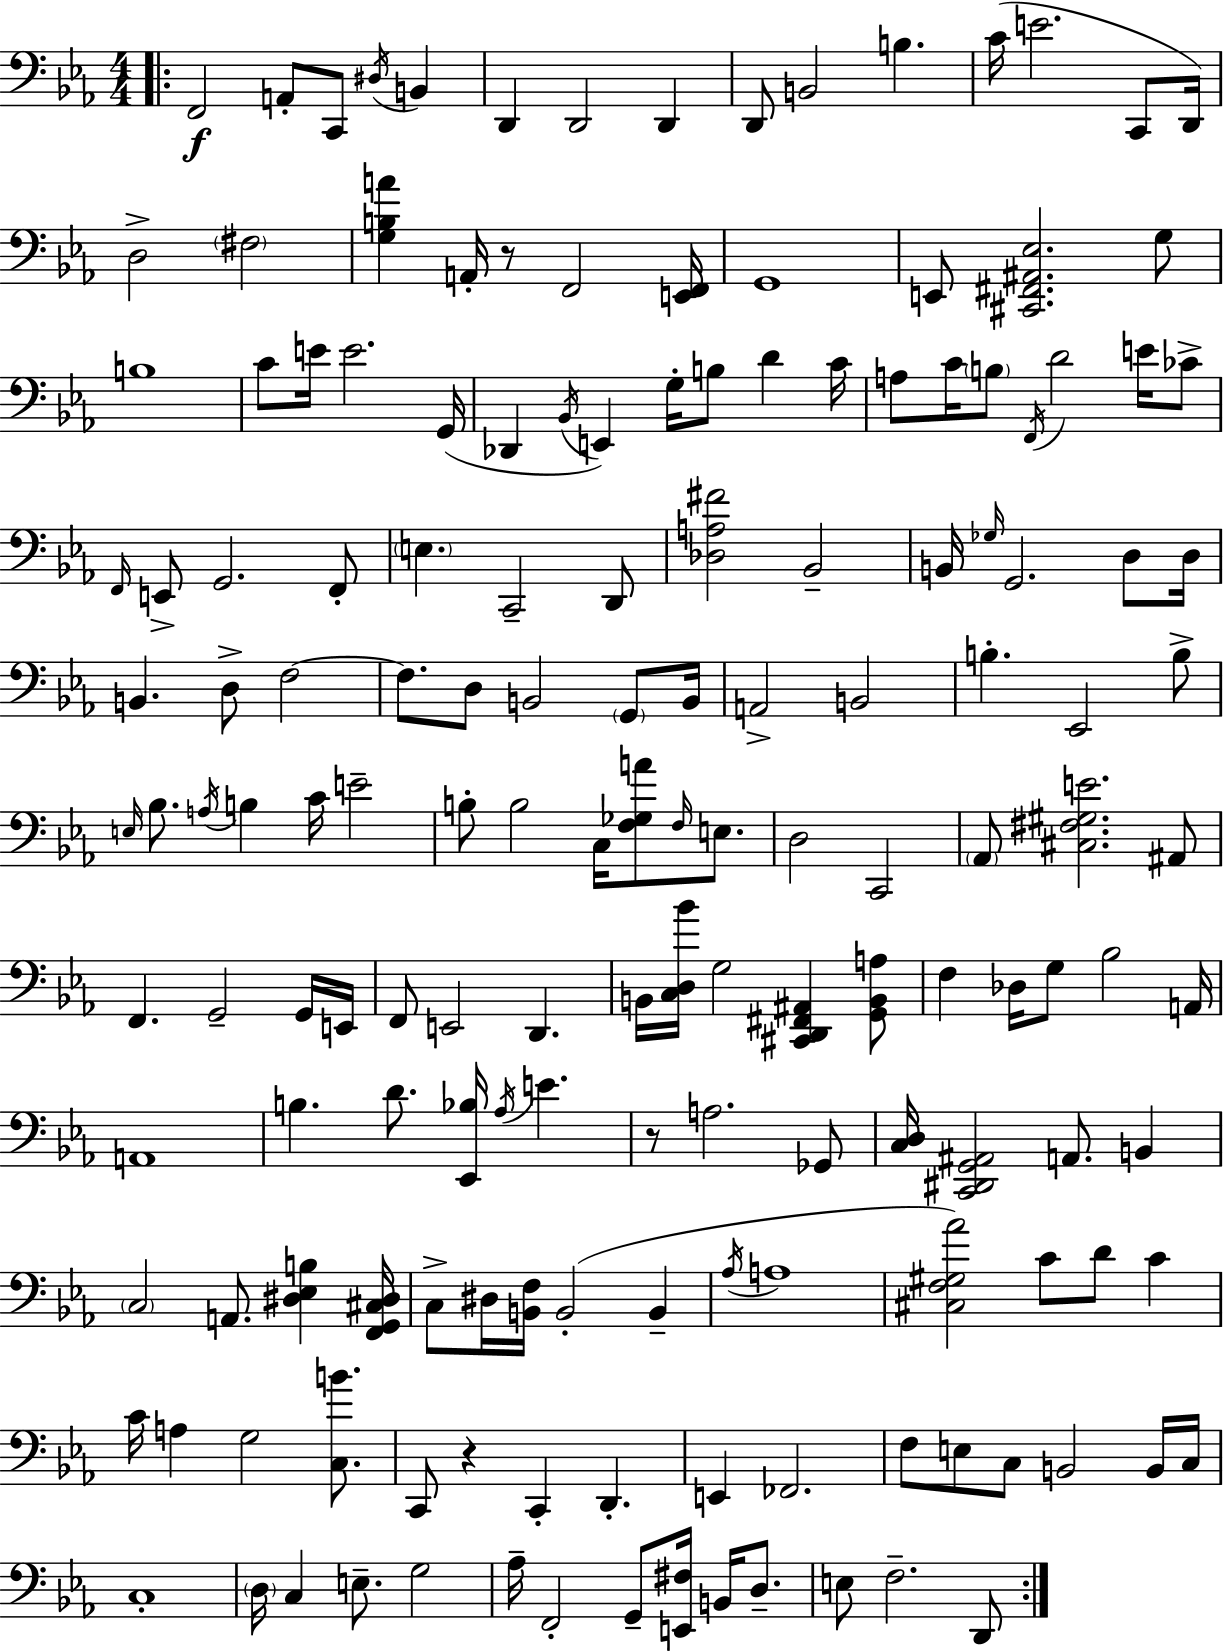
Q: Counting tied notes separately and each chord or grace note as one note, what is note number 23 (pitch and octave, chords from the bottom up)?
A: E2